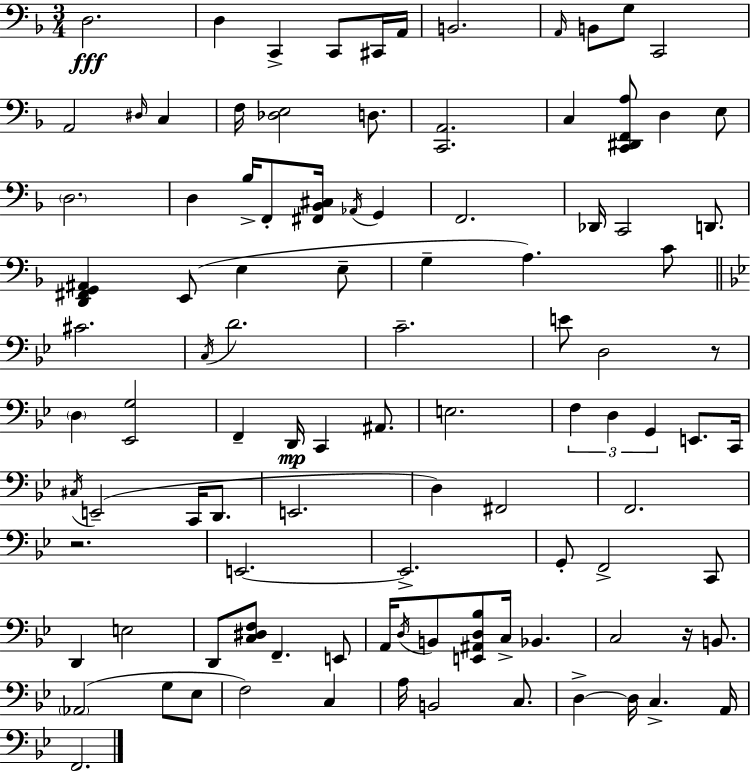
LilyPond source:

{
  \clef bass
  \numericTimeSignature
  \time 3/4
  \key f \major
  d2.\fff | d4 c,4-> c,8 cis,16 a,16 | b,2. | \grace { a,16 } b,8 g8 c,2 | \break a,2 \grace { dis16 } c4 | f16 <des e>2 d8. | <c, a,>2. | c4 <c, dis, f, a>8 d4 e8 | \break \parenthesize d2. | d4 bes16-> f,8-. <fis, bes, cis>16 \acciaccatura { aes,16 } g,4 | f,2. | des,16 c,2 d,8. | \break <d, fis, g, ais,>4 e,8( e4 e8-- | g4-- a4.) c'8 | \bar "||" \break \key g \minor cis'2. | \acciaccatura { c16 } d'2. | c'2.-- | e'8 d2 r8 | \break \parenthesize d4 <ees, g>2 | f,4-- d,16\mp c,4 ais,8. | e2. | \tuplet 3/2 { f4 d4 g,4 } e,8. c,16 | \break \acciaccatura { cis16 }( e,2-- c,16 d,8. | e,2. | d4) fis,2 | f,2. | \break r2. | e,2.~ | e,2.-> | g,8-. f,2-> c,8 | \break d,4 e2 | d,8 <c dis f>8 f,4.-- e,8 | a,16 \acciaccatura { d16 } b,8 <e, ais, d bes>8 c16-> bes,4. | c2 r16 b,8. | \break \parenthesize aes,2( g8 ees8 | f2) c4 | a16 b,2 c8. | d4->~ d16 c4.-> a,16 | \break f,2. | \bar "|."
}